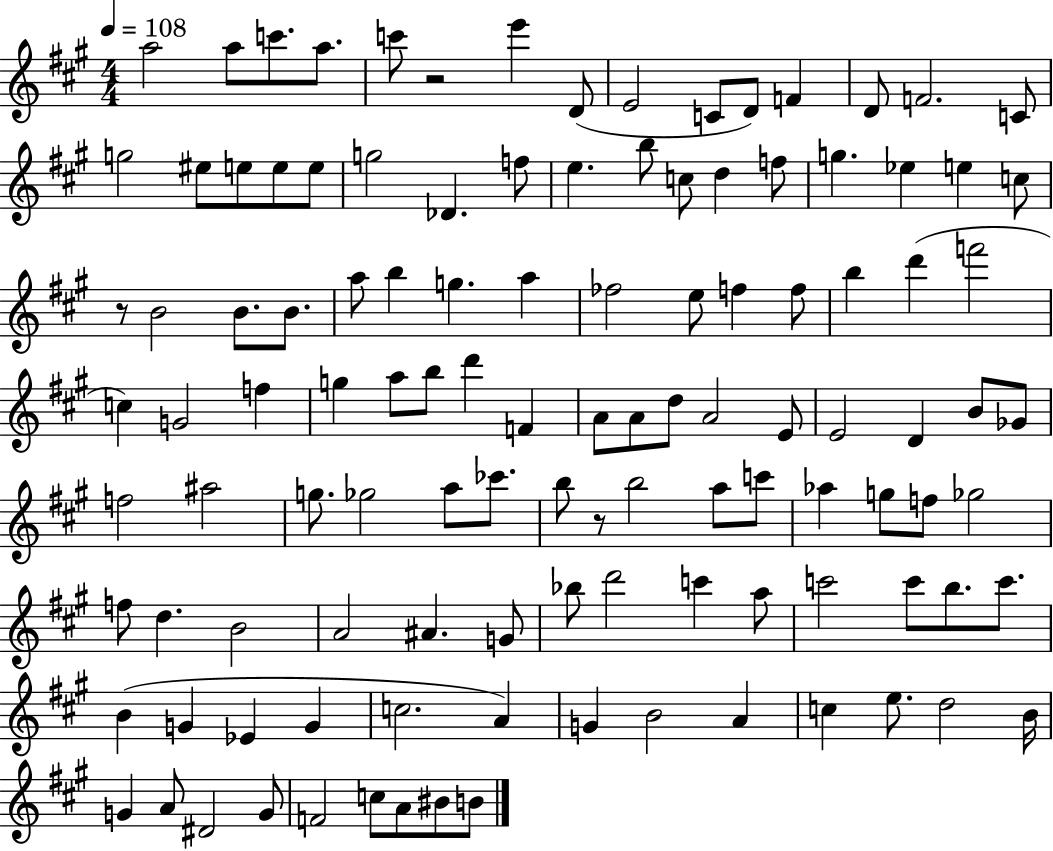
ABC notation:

X:1
T:
M:4/4
L:1/8
Q:1/4=108
K:A
a4 a =c'3/2 a3/2 | =c' z4 e'2 (D | E4 =C D) =F2 | D =F6 =C |
=g4 ^e =e =e =e | =g4 _D3 =f | e3 b =c d2 =f | =g3 _e2 =e2 =c |
z B4 B3/2 B3/2 | a b2 =g3 a2 | _f4 e =f2 =f | b2 (d'2 =f'4 |
=c2) =G4 =f2 | =g2 a b d'2 =F2 | A A d A4 E | E4 D2 B _G |
=f4 ^a4 | =g3/2 _g4 a _c'3/2 | b z b4 a =c' | _a2 =g =f _g4 |
=f d3 B4 | A4 ^A3 =G | _b d'4 =c'2 a | =c'4 =c' b3/2 =c'3/2 |
(B2 =G2 _E2 =G2 | =c6 A2) | =G2 B4 A2 | =c2 e3/2 d4 B/2 |
=G2 A ^D4 =G | =F4 =c A ^B =B |]